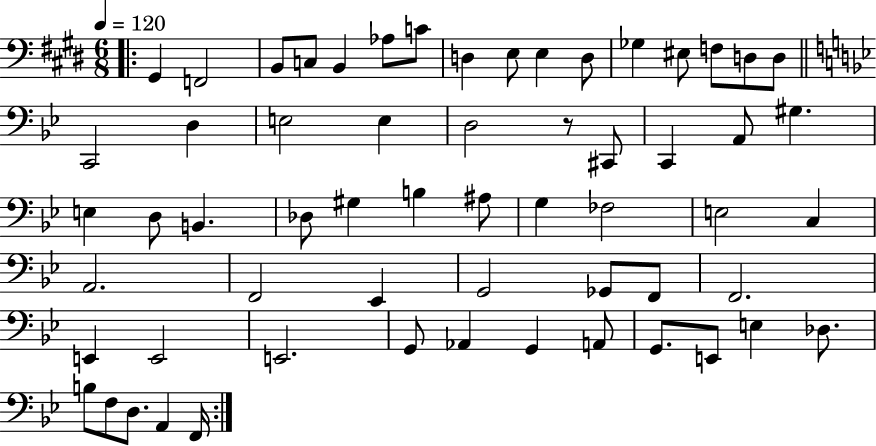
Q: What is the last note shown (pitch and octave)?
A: F2